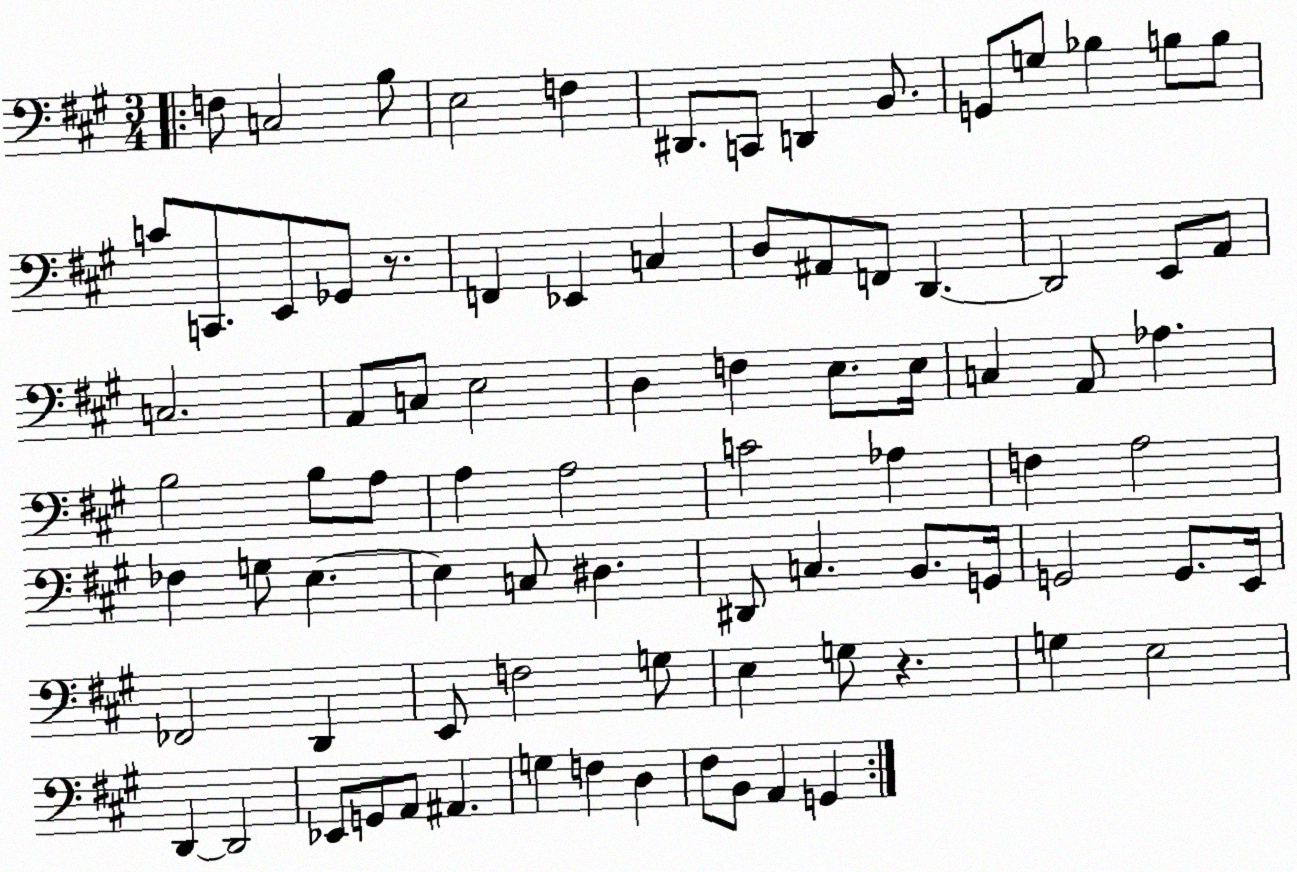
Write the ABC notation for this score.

X:1
T:
M:3/4
L:1/8
K:A clef=bass
|: =F, =C,4 B, | E,4 =F,2 | ^D,,3/2 =C,, =D,,2 B,,3/2 | =G,, =G, _B,2 =B, =B, |
=C =C,,3/2 E,, _G,, z3/2 | =F,,2 _E,,2 =C,2 | D, ^A,, =F,, D,,3- | D,,4 E,, A,, |
=C,6 | A,, =C, E,4 | D,2 =F,2 E,3/2 E,/2 | =C,2 A,, _A,3 |
B,4 B, A, | A,2 A,4 | =C4 _A,2 | =F,2 A,4 |
_F,2 =G, E,3- | E,2 =C, ^D,3 | ^D,, =C,3 B,,3/2 =G,,/2 | =G,,4 =G,,3/2 E,,/2 |
_F,,4 D,,2 | E,, =F,4 =G, | E,2 =G, z3 | =G,2 E,4 |
D,,2- D,,4 | _E,, =G,, A,, ^A,,3 | =G,2 =F,2 D,2 | F, B,, A,,2 =G,,2 :|